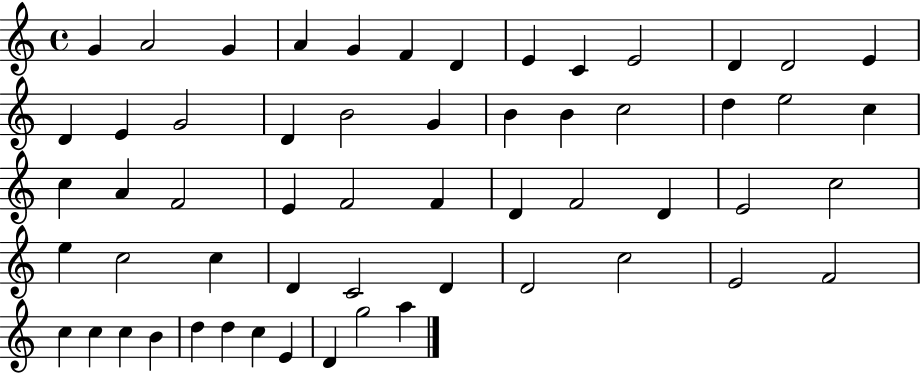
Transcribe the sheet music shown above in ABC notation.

X:1
T:
M:C
L:1/8
K:C
G2 A4 G2 | A2 G2 F2 D2 | E2 C2 E4 | D2 D4 E2 |
D2 E2 G4 | D2 B4 G2 | B2 B2 c4 | d2 e4 c2 |
c2 A2 F4 | E2 F4 F2 | D2 F4 D2 | E4 c4 |
e2 c4 c2 | D2 C4 D2 | D4 c4 | E4 F4 |
c2 c2 c2 B2 | d2 d2 c2 E2 | D2 g4 a2 |]